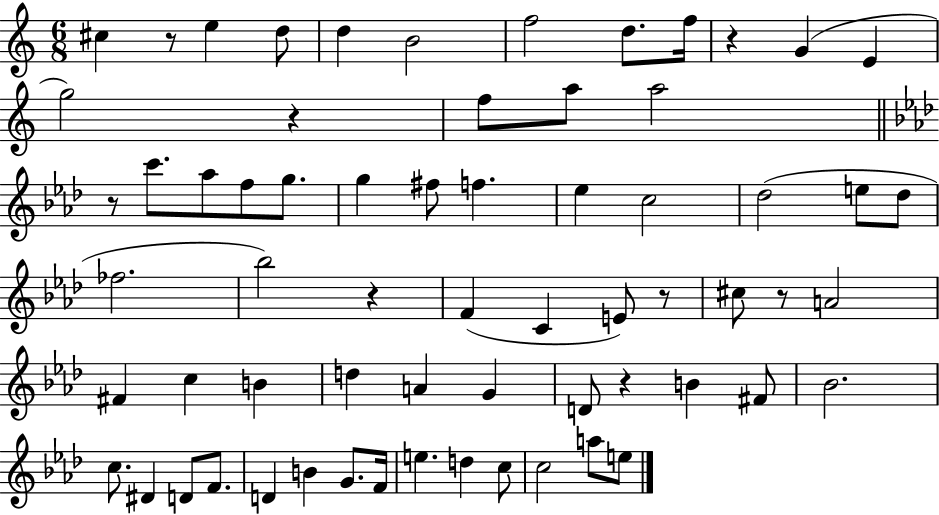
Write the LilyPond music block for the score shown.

{
  \clef treble
  \numericTimeSignature
  \time 6/8
  \key c \major
  cis''4 r8 e''4 d''8 | d''4 b'2 | f''2 d''8. f''16 | r4 g'4( e'4 | \break g''2) r4 | f''8 a''8 a''2 | \bar "||" \break \key aes \major r8 c'''8. aes''8 f''8 g''8. | g''4 fis''8 f''4. | ees''4 c''2 | des''2( e''8 des''8 | \break fes''2. | bes''2) r4 | f'4( c'4 e'8) r8 | cis''8 r8 a'2 | \break fis'4 c''4 b'4 | d''4 a'4 g'4 | d'8 r4 b'4 fis'8 | bes'2. | \break c''8. dis'4 d'8 f'8. | d'4 b'4 g'8. f'16 | e''4. d''4 c''8 | c''2 a''8 e''8 | \break \bar "|."
}